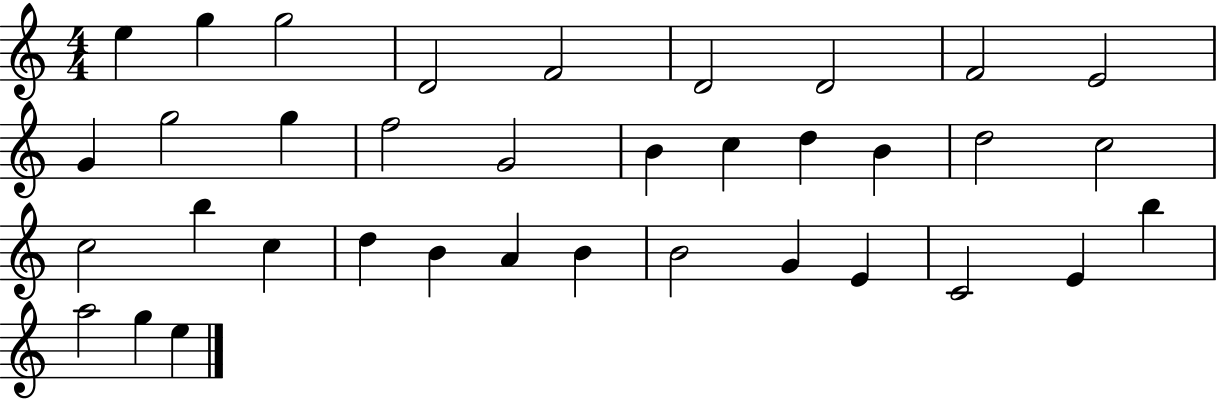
{
  \clef treble
  \numericTimeSignature
  \time 4/4
  \key c \major
  e''4 g''4 g''2 | d'2 f'2 | d'2 d'2 | f'2 e'2 | \break g'4 g''2 g''4 | f''2 g'2 | b'4 c''4 d''4 b'4 | d''2 c''2 | \break c''2 b''4 c''4 | d''4 b'4 a'4 b'4 | b'2 g'4 e'4 | c'2 e'4 b''4 | \break a''2 g''4 e''4 | \bar "|."
}